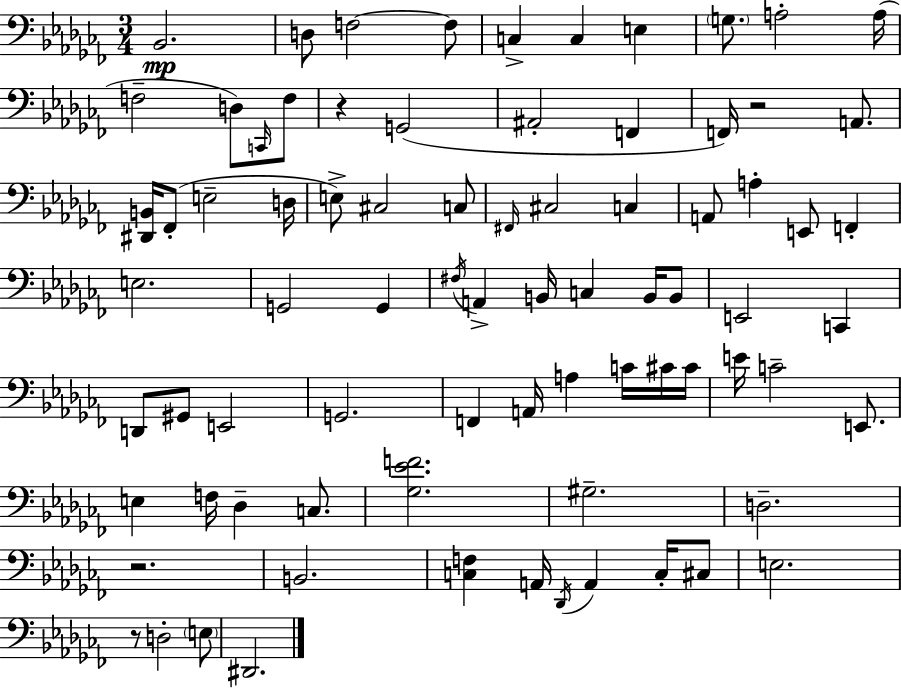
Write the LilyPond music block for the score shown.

{
  \clef bass
  \numericTimeSignature
  \time 3/4
  \key aes \minor
  bes,2.\mp | d8 f2~ f8 | c4-> c4 e4 | \parenthesize g8. a2-. a16( | \break f2-- d8) \grace { c,16 } f8 | r4 g,2( | ais,2-. f,4 | f,16) r2 a,8. | \break <dis, b,>16 fes,8-.( e2-- d16 | e8->) cis2 c8 | \grace { fis,16 } cis2 c4 | a,8 a4-. e,8 f,4-. | \break e2. | g,2 g,4 | \acciaccatura { fis16 } a,4-> b,16 c4 b,16 b,8 | e,2 c,4 | \break d,8 gis,8 e,2 | g,2. | f,4 a,16 a4 c'16 cis'16 cis'16 | e'16 c'2-- e,8. | \break e4 f16 des4-- c8. | <ges ees' f'>2. | gis2.-- | d2.-- | \break r2. | b,2. | <c f>4 a,16 \acciaccatura { des,16 } a,4 c16-. cis8 | e2. | \break r8 d2-. \parenthesize e8 | dis,2. | \bar "|."
}